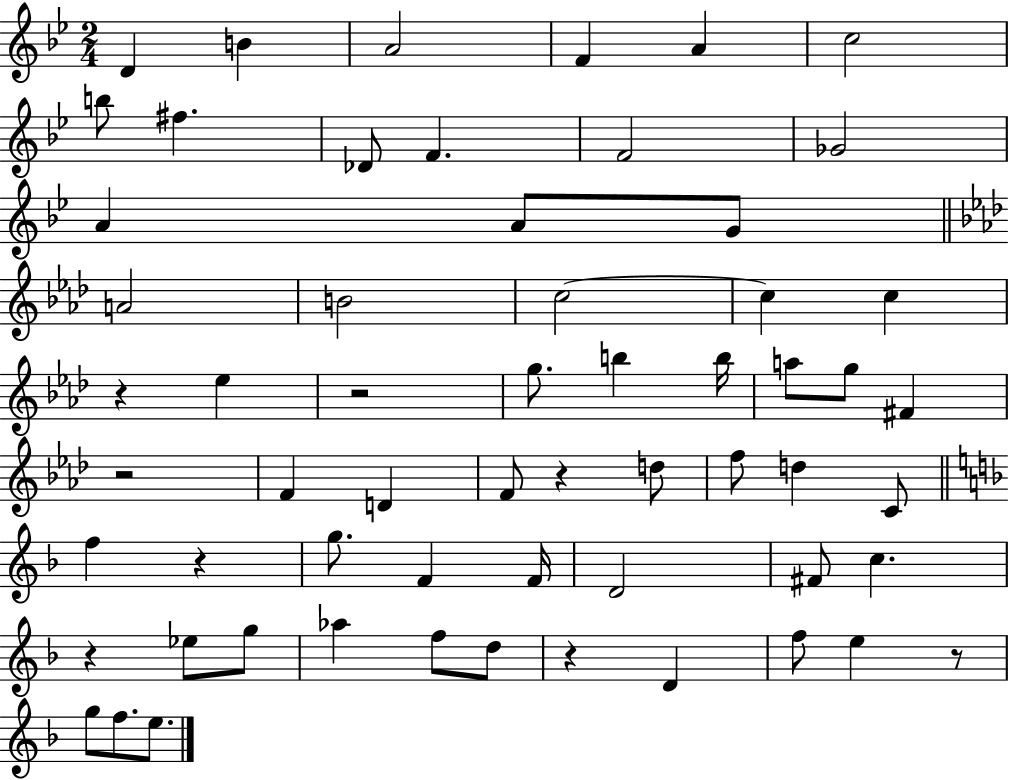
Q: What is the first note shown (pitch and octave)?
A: D4